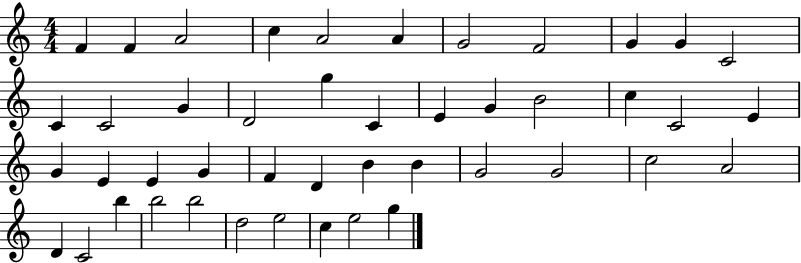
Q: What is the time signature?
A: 4/4